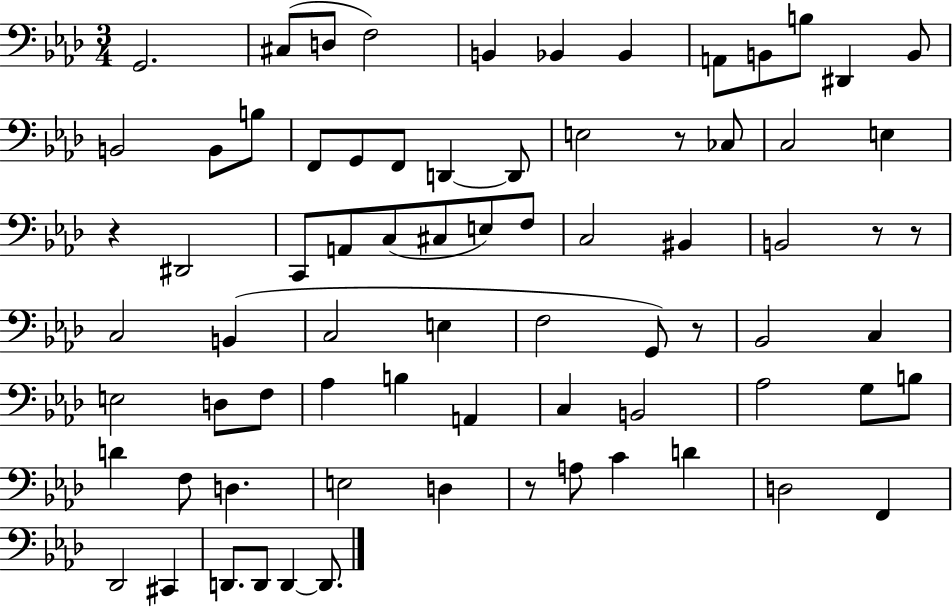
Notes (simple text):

G2/h. C#3/e D3/e F3/h B2/q Bb2/q Bb2/q A2/e B2/e B3/e D#2/q B2/e B2/h B2/e B3/e F2/e G2/e F2/e D2/q D2/e E3/h R/e Cb3/e C3/h E3/q R/q D#2/h C2/e A2/e C3/e C#3/e E3/e F3/e C3/h B#2/q B2/h R/e R/e C3/h B2/q C3/h E3/q F3/h G2/e R/e Bb2/h C3/q E3/h D3/e F3/e Ab3/q B3/q A2/q C3/q B2/h Ab3/h G3/e B3/e D4/q F3/e D3/q. E3/h D3/q R/e A3/e C4/q D4/q D3/h F2/q Db2/h C#2/q D2/e. D2/e D2/q D2/e.